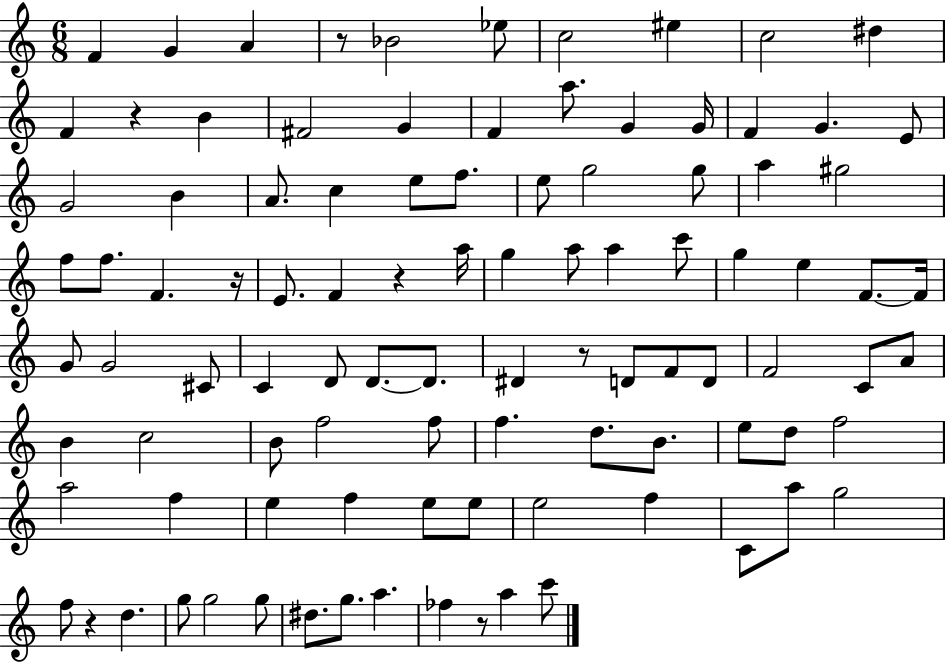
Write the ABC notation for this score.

X:1
T:
M:6/8
L:1/8
K:C
F2 G2 A2 | z _B4 _e | c4 ^e2 | c4 ^d2 |
F2 z2 B2 | ^F4 G2 | F2 a3/2 G2 G/2 | F2 G3 E |
G4 B2 | A3/2 c2 e f3/2 | e g4 g | a2 ^g4 |
f f3/2 F3 z/2 | E3/2 F2 z2 a/2 | g2 a a2 c' | g2 e2 F3/2- F/2 |
G G4 ^C | C2 D D3/2- D3/2 | ^D2 z =D F =D | F4 C A |
B2 c4 | B f4 f | f3 d3/2 B3/2 | e d f4 |
a4 f2 | e2 f2 e e | e4 f2 | C a g4 |
f z2 d3 | g g4 g | ^d3/2 g3/2 a3 | _f2 z a2 c' |]